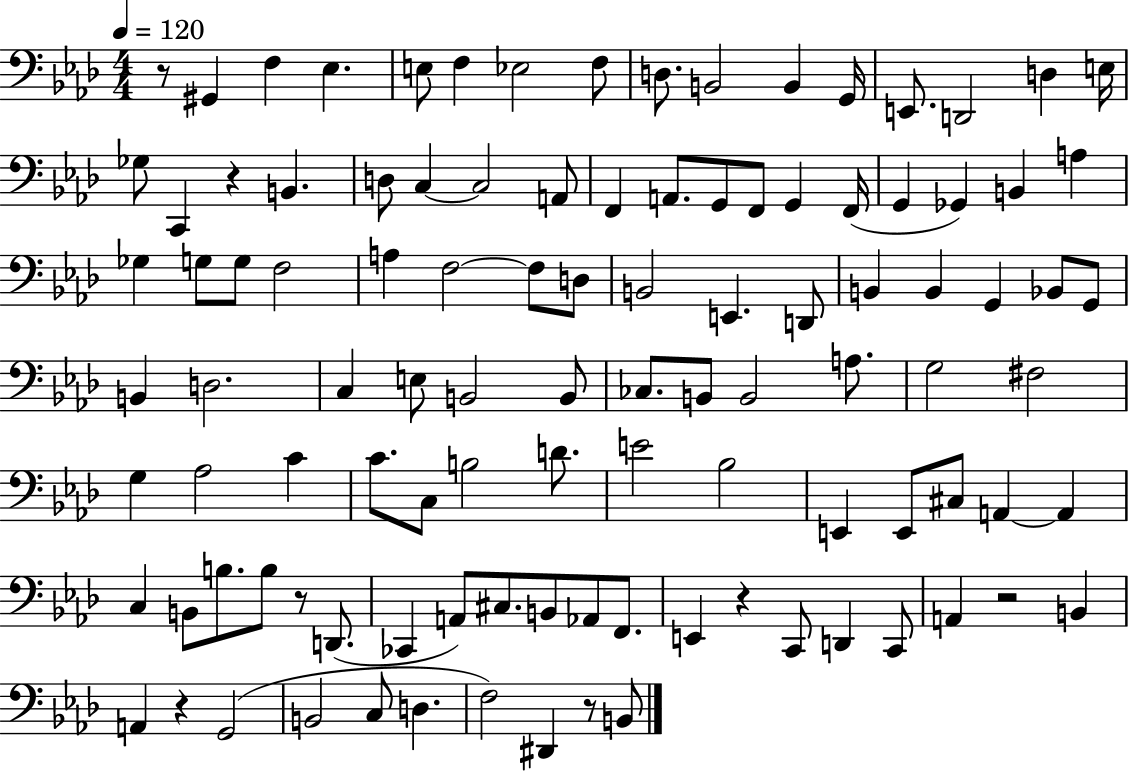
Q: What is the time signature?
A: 4/4